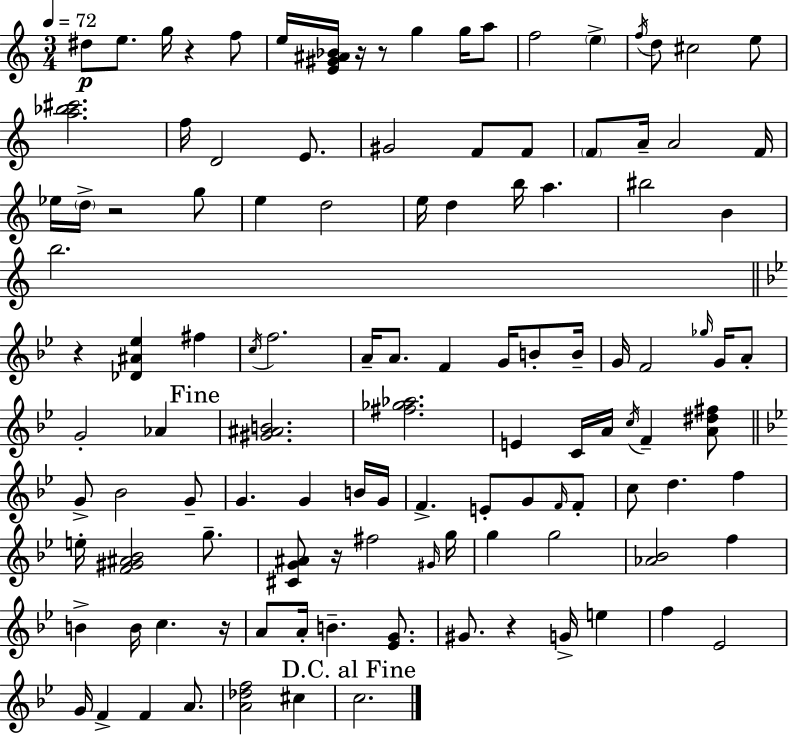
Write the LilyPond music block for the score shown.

{
  \clef treble
  \numericTimeSignature
  \time 3/4
  \key a \minor
  \tempo 4 = 72
  dis''8\p e''8. g''16 r4 f''8 | e''16 <e' gis' ais' bes'>16 r16 r8 g''4 g''16 a''8 | f''2 \parenthesize e''4-> | \acciaccatura { f''16 } d''8 cis''2 e''8 | \break <a'' bes'' cis'''>2. | f''16 d'2 e'8. | gis'2 f'8 f'8 | \parenthesize f'8 a'16-- a'2 f'16 | \break ees''16 \parenthesize d''16-> r2 g''8 | e''4 d''2 | e''16 d''4 b''16 a''4. | bis''2 b'4 | \break b''2. | \bar "||" \break \key bes \major r4 <des' ais' ees''>4 fis''4 | \acciaccatura { c''16 } f''2. | a'16-- a'8. f'4 g'16 b'8-. b'16-- | g'16 f'2 \grace { ges''16 } g'16 a'8-. | \break g'2-. aes'4 | \once \override Score.RehearsalMark.break-visibility = #begin-of-line-invisible \once \override Score.RehearsalMark.self-alignment-X = #RIGHT \mark "Fine" <gis' ais' b'>2. | <fis'' ges'' aes''>2. | e'4 c'16 a'16 \acciaccatura { c''16 } f'4-- <a' dis'' fis''>8 | \break \bar "||" \break \key g \minor g'8-> bes'2 g'8-- | g'4. g'4 b'16 g'16 | f'4.-> e'8-. g'8 \grace { f'16 } f'8-. | c''8 d''4. f''4 | \break e''16-. <f' gis' ais' bes'>2 g''8.-- | <cis' g' ais'>8 r16 fis''2 \grace { gis'16 } g''16 | g''4 g''2 | <aes' bes'>2 f''4 | \break b'4-> b'16 c''4. r16 | a'8 a'16-. b'4.-- <ees' g'>8. | gis'8. r4 g'16-> e''4 | f''4 ees'2 | \break g'16 f'4-> f'4 a'8. | <a' des'' f''>2 cis''4 | c''2. | \once \override Score.RehearsalMark.break-visibility = #begin-of-line-invisible \once \override Score.RehearsalMark.self-alignment-X = #RIGHT \mark "D.C. al Fine" \bar "|."
}